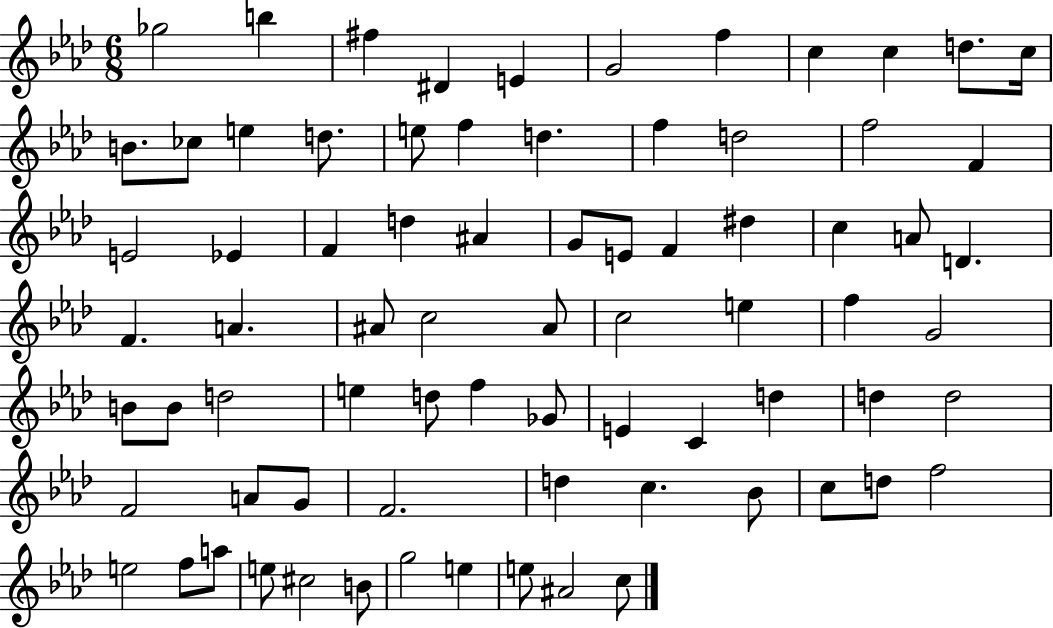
{
  \clef treble
  \numericTimeSignature
  \time 6/8
  \key aes \major
  ges''2 b''4 | fis''4 dis'4 e'4 | g'2 f''4 | c''4 c''4 d''8. c''16 | \break b'8. ces''8 e''4 d''8. | e''8 f''4 d''4. | f''4 d''2 | f''2 f'4 | \break e'2 ees'4 | f'4 d''4 ais'4 | g'8 e'8 f'4 dis''4 | c''4 a'8 d'4. | \break f'4. a'4. | ais'8 c''2 ais'8 | c''2 e''4 | f''4 g'2 | \break b'8 b'8 d''2 | e''4 d''8 f''4 ges'8 | e'4 c'4 d''4 | d''4 d''2 | \break f'2 a'8 g'8 | f'2. | d''4 c''4. bes'8 | c''8 d''8 f''2 | \break e''2 f''8 a''8 | e''8 cis''2 b'8 | g''2 e''4 | e''8 ais'2 c''8 | \break \bar "|."
}